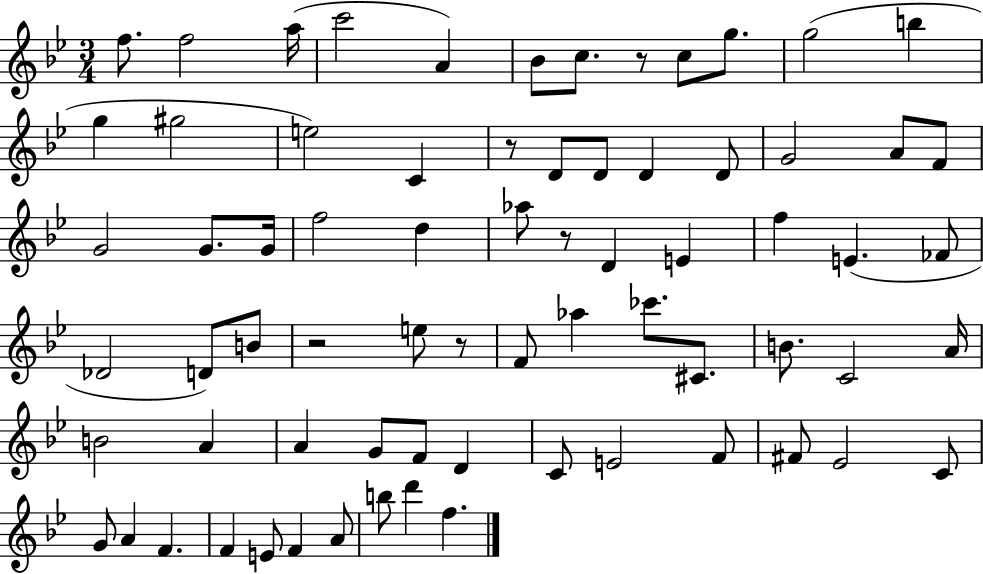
{
  \clef treble
  \numericTimeSignature
  \time 3/4
  \key bes \major
  f''8. f''2 a''16( | c'''2 a'4) | bes'8 c''8. r8 c''8 g''8. | g''2( b''4 | \break g''4 gis''2 | e''2) c'4 | r8 d'8 d'8 d'4 d'8 | g'2 a'8 f'8 | \break g'2 g'8. g'16 | f''2 d''4 | aes''8 r8 d'4 e'4 | f''4 e'4.( fes'8 | \break des'2 d'8) b'8 | r2 e''8 r8 | f'8 aes''4 ces'''8. cis'8. | b'8. c'2 a'16 | \break b'2 a'4 | a'4 g'8 f'8 d'4 | c'8 e'2 f'8 | fis'8 ees'2 c'8 | \break g'8 a'4 f'4. | f'4 e'8 f'4 a'8 | b''8 d'''4 f''4. | \bar "|."
}